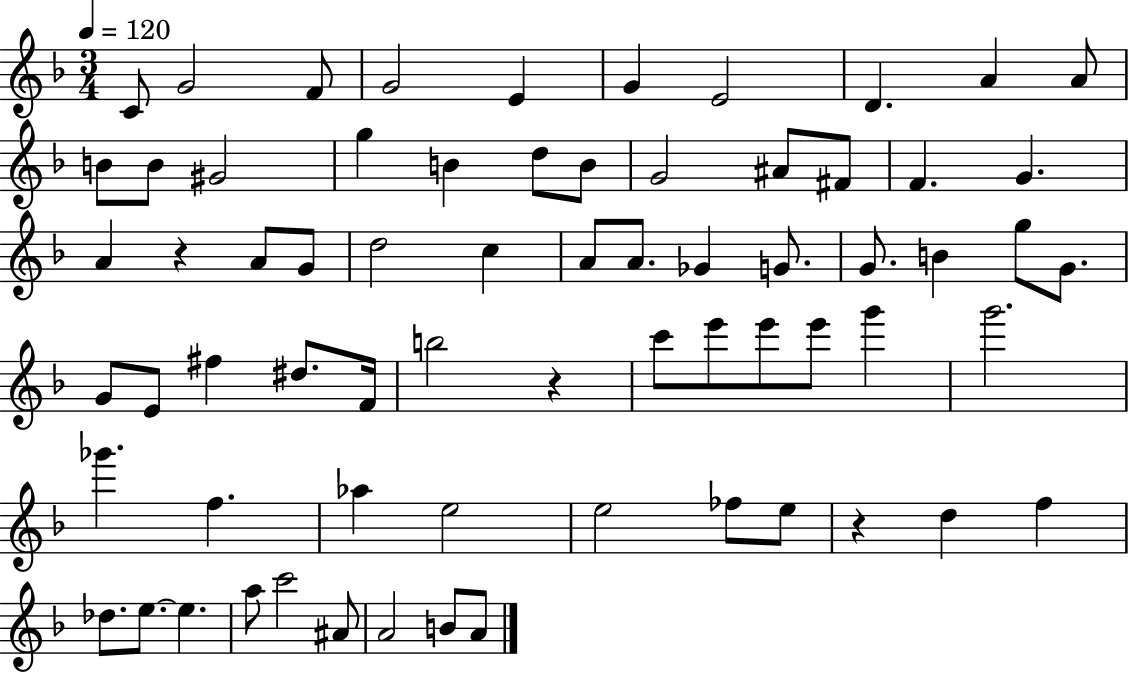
X:1
T:
M:3/4
L:1/8
Q:1/4=120
K:F
C G4 F | G4 E2 | G2 E4 | D3 A2 A |
=B =B ^G4 | g2 =B2 d =B | G4 ^A ^F | F3 G3 |
A2 z2 A G | d4 c2 | A A3/2 _G2 =G3/2 | G3/2 =B2 g G3/2 |
G E ^f2 ^d3/2 =F/2 | =b4 z2 | c' e' e' e' g'2 | g'6 |
_g'3 f3 | _a2 e4 | e4 _f e | z2 d2 f2 |
_d3/2 e3/2- e3 | a c'4 ^A | A4 =B A |]